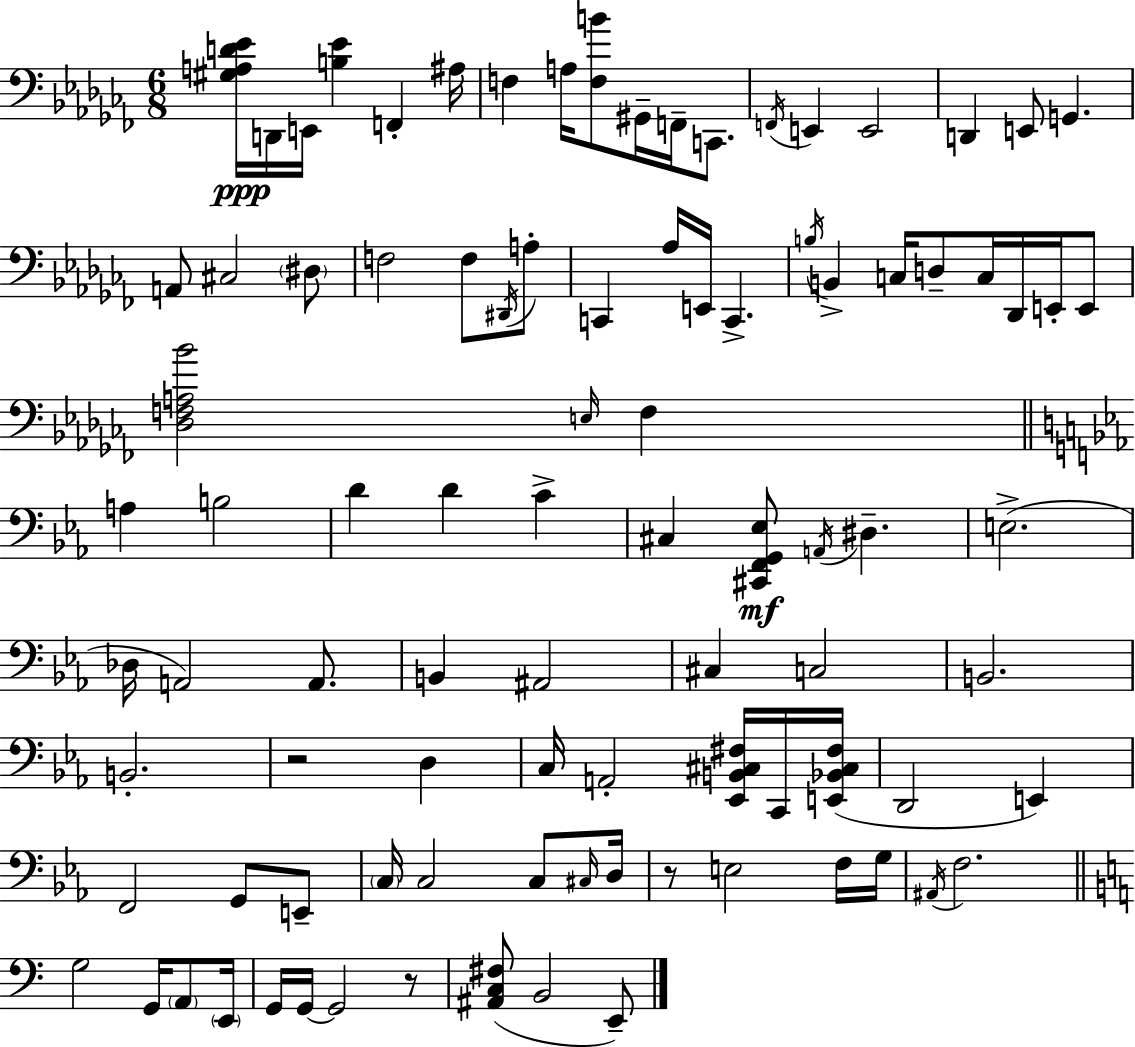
{
  \clef bass
  \numericTimeSignature
  \time 6/8
  \key aes \minor
  <gis a d' ees'>16\ppp d,16 e,16 <b ees'>4 f,4-. ais16 | f4 a16 <f b'>8 gis,16-- f,16-- c,8. | \acciaccatura { f,16 } e,4 e,2 | d,4 e,8 g,4. | \break a,8 cis2 \parenthesize dis8 | f2 f8 \acciaccatura { dis,16 } a8-. | c,4 aes16 e,16 c,4.-> | \acciaccatura { b16 } b,4-> c16 d8-- c16 des,16 e,16-. e,8 | \break <des f a bes'>2 \grace { e16 } f4 | \bar "||" \break \key ees \major a4 b2 | d'4 d'4 c'4-> | cis4 <cis, f, g, ees>8\mf \acciaccatura { a,16 } dis4.-- | e2.->( | \break des16 a,2) a,8. | b,4 ais,2 | cis4 c2 | b,2. | \break b,2.-. | r2 d4 | c16 a,2-. <ees, b, cis fis>16 c,16 <e, bes, cis fis>16( | d,2 e,4) | \break f,2 g,8 e,8-- | \parenthesize c16 c2 c8 \grace { cis16 } d16 | r8 e2 f16 g16 | \acciaccatura { ais,16 } f2. | \break \bar "||" \break \key c \major g2 g,16 \parenthesize a,8 \parenthesize e,16 | g,16 g,16~ g,2 r8 | <ais, c fis>8( b,2 e,8--) | \bar "|."
}